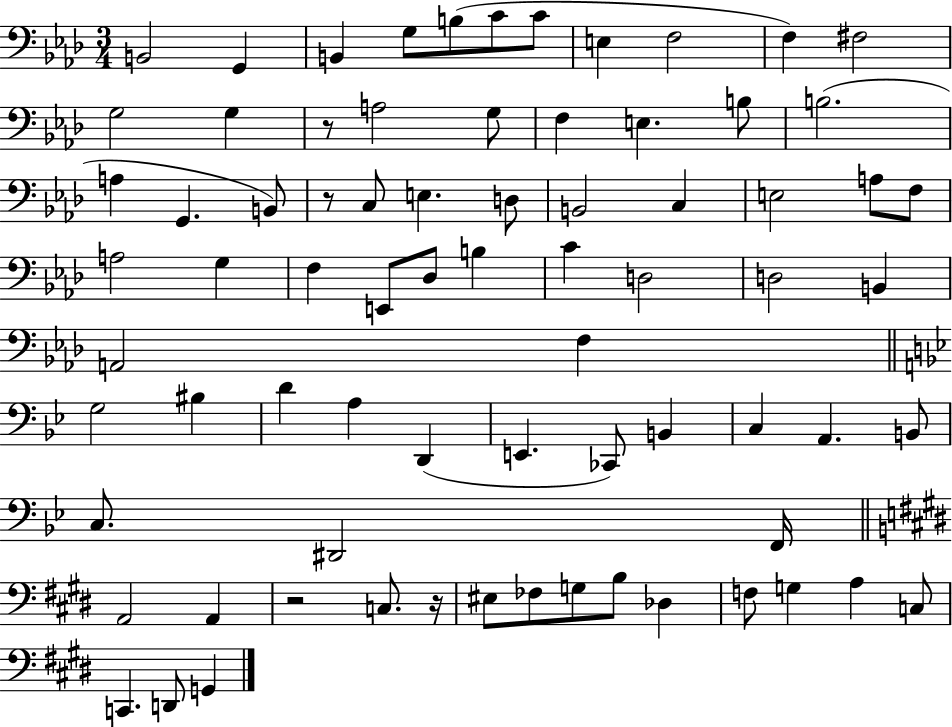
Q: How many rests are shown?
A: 4